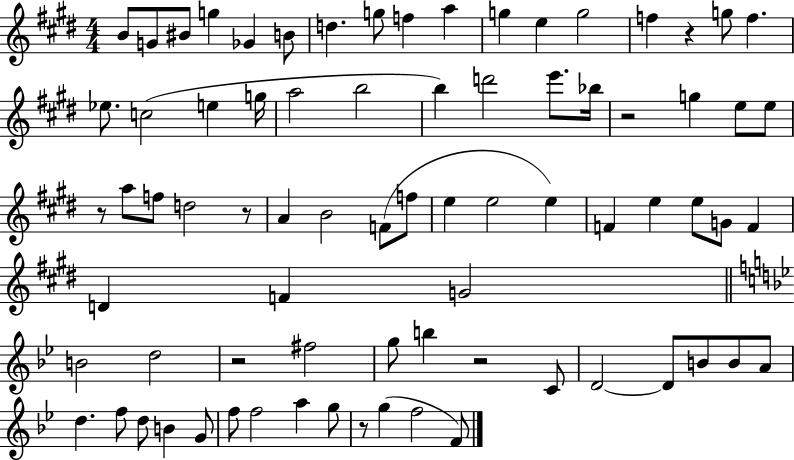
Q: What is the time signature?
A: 4/4